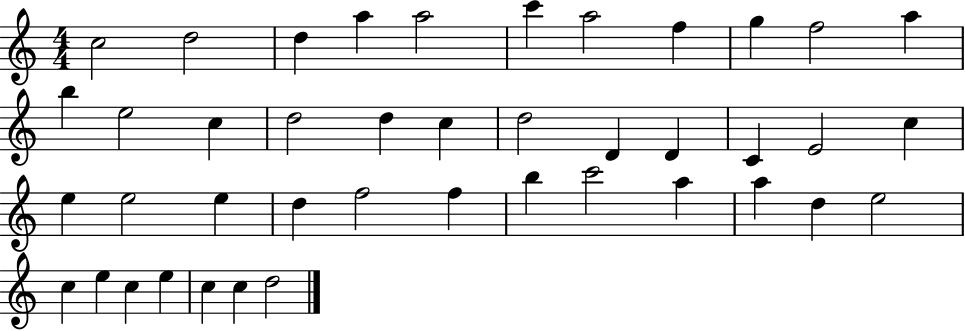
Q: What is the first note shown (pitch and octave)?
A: C5